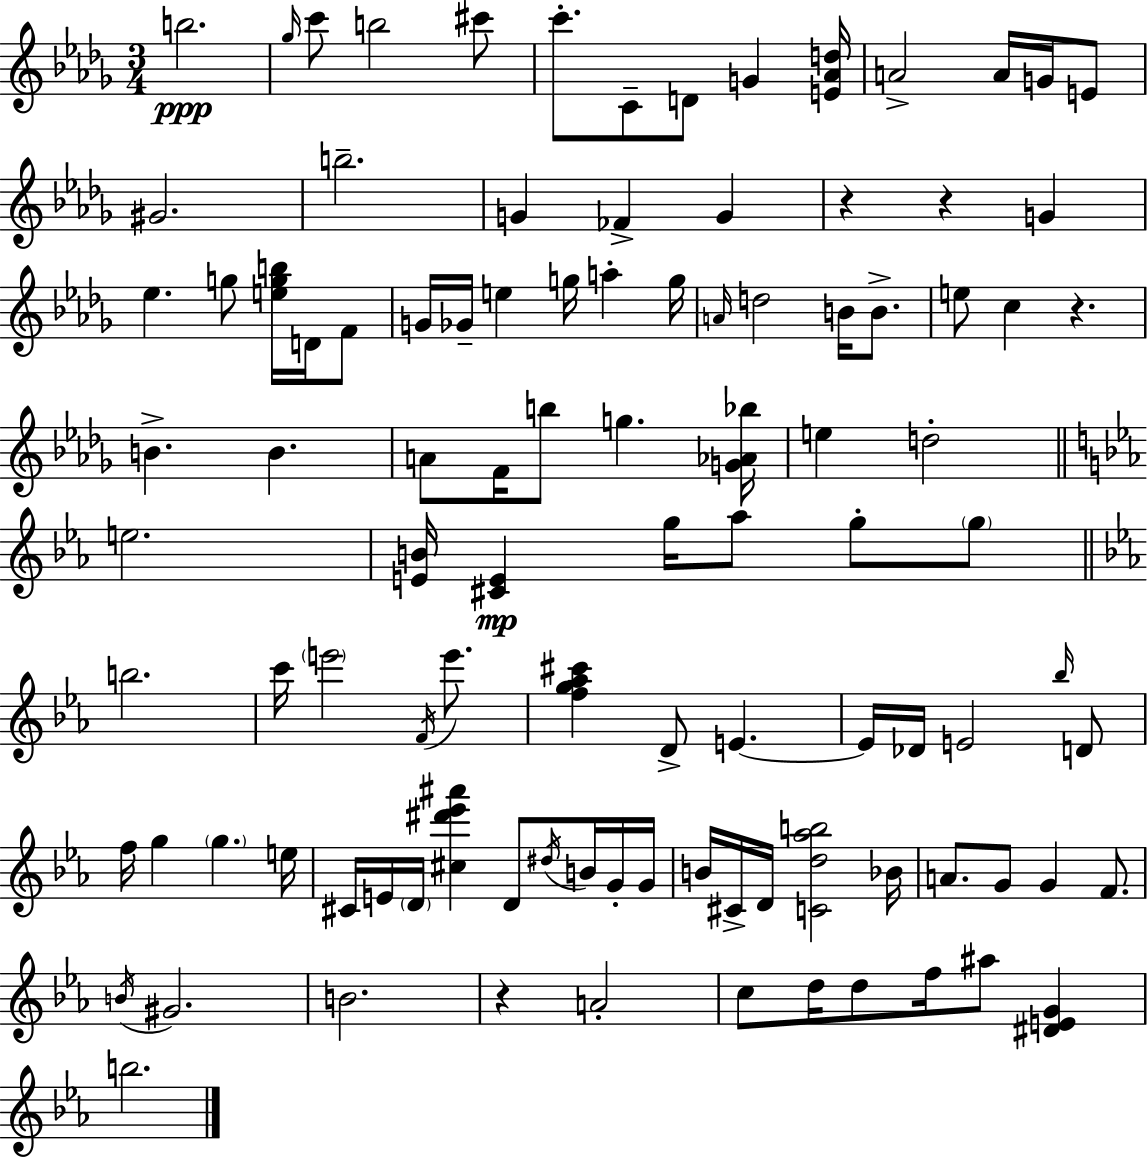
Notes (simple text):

B5/h. {Gb5/s} C6/e B5/h C#6/e C6/e. C4/e D4/e G4/q [E4,Ab4,D5]/s A4/h A4/s G4/s E4/e G#4/h. B5/h. G4/q Fb4/q G4/q R/q R/q G4/q Eb5/q. G5/e [E5,G5,B5]/s D4/s F4/e G4/s Gb4/s E5/q G5/s A5/q G5/s {A4/s} D5/h B4/s B4/e. E5/e C5/q R/q. B4/q. B4/q. A4/e F4/s B5/e G5/q. [G4,Ab4,Bb5]/s E5/q D5/h E5/h. [E4,B4]/s [C#4,E4]/q G5/s Ab5/e G5/e G5/e B5/h. C6/s E6/h {F4/s} E6/e. [F5,G5,Ab5,C#6]/q D4/e E4/q. E4/s Db4/s E4/h {Bb5/s} D4/e F5/s G5/q G5/q. E5/s C#4/s E4/s D4/s [C#5,D#6,Eb6,A#6]/q D4/e {D#5/s} B4/s G4/s G4/s B4/s C#4/s D4/s [C4,D5,Ab5,B5]/h Bb4/s A4/e. G4/e G4/q F4/e. {B4/s} G#4/h. B4/h. R/q A4/h C5/e D5/s D5/e F5/s A#5/e [D#4,E4,G4]/q B5/h.